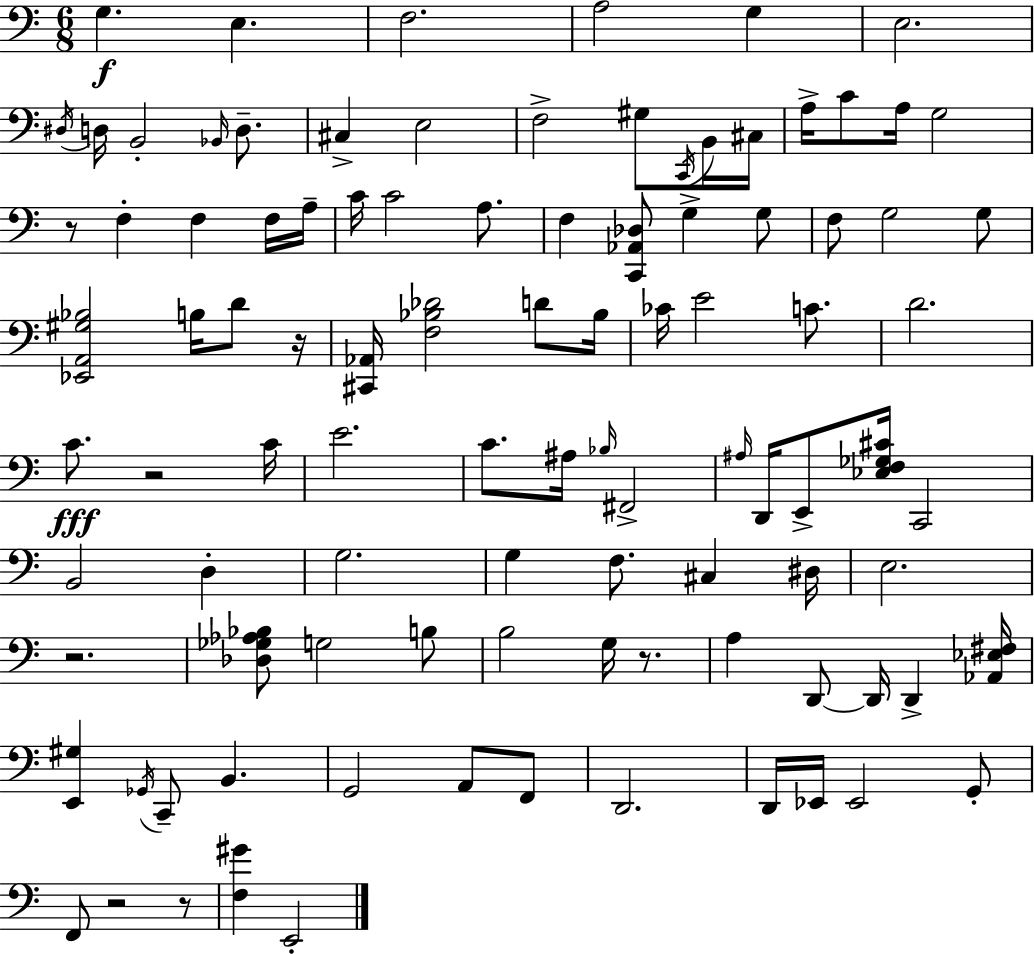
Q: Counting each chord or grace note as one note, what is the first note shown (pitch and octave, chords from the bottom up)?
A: G3